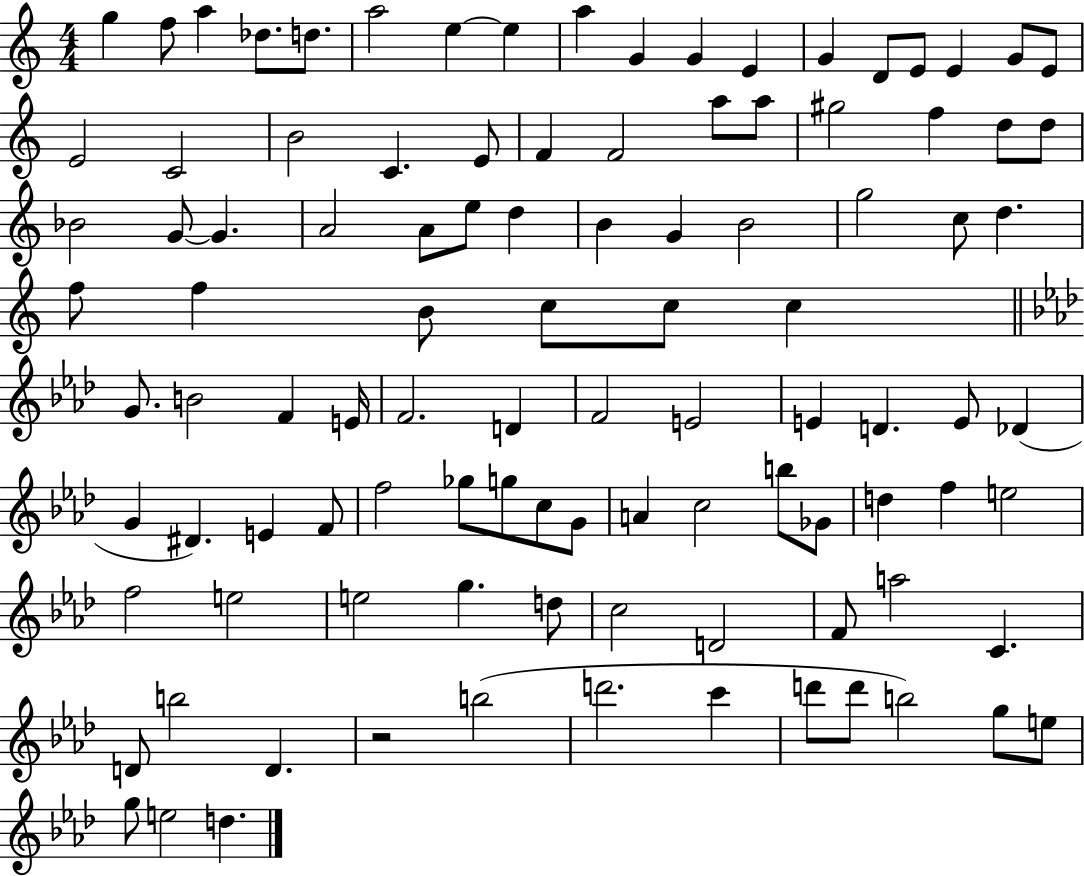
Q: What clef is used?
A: treble